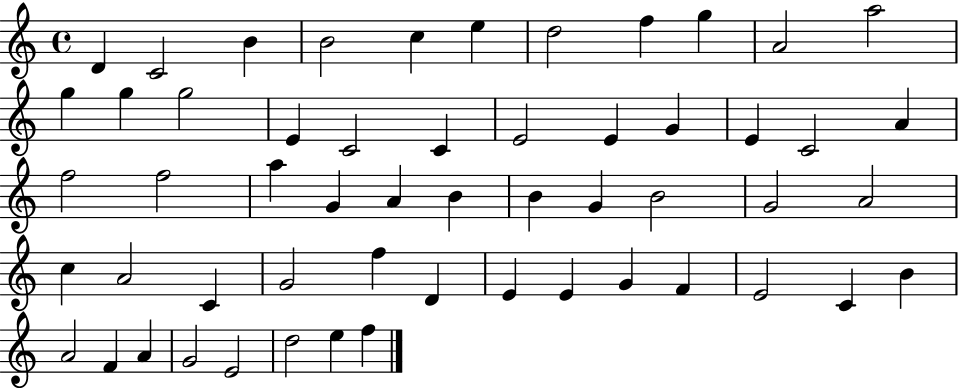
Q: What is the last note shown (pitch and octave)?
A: F5